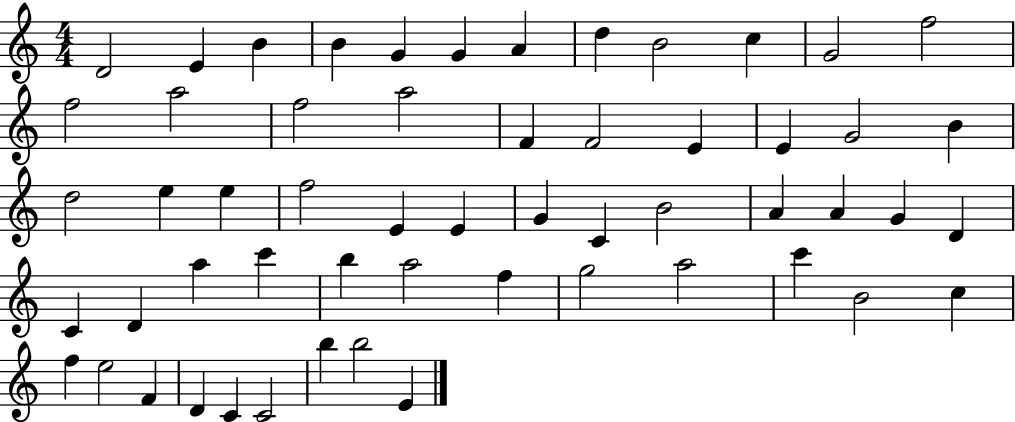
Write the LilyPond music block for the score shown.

{
  \clef treble
  \numericTimeSignature
  \time 4/4
  \key c \major
  d'2 e'4 b'4 | b'4 g'4 g'4 a'4 | d''4 b'2 c''4 | g'2 f''2 | \break f''2 a''2 | f''2 a''2 | f'4 f'2 e'4 | e'4 g'2 b'4 | \break d''2 e''4 e''4 | f''2 e'4 e'4 | g'4 c'4 b'2 | a'4 a'4 g'4 d'4 | \break c'4 d'4 a''4 c'''4 | b''4 a''2 f''4 | g''2 a''2 | c'''4 b'2 c''4 | \break f''4 e''2 f'4 | d'4 c'4 c'2 | b''4 b''2 e'4 | \bar "|."
}